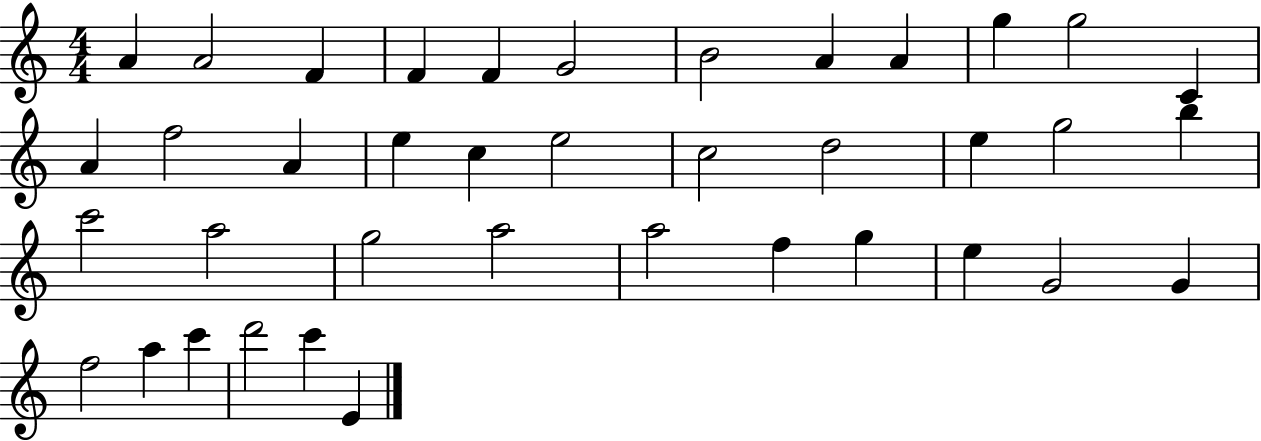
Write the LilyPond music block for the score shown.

{
  \clef treble
  \numericTimeSignature
  \time 4/4
  \key c \major
  a'4 a'2 f'4 | f'4 f'4 g'2 | b'2 a'4 a'4 | g''4 g''2 c'4 | \break a'4 f''2 a'4 | e''4 c''4 e''2 | c''2 d''2 | e''4 g''2 b''4 | \break c'''2 a''2 | g''2 a''2 | a''2 f''4 g''4 | e''4 g'2 g'4 | \break f''2 a''4 c'''4 | d'''2 c'''4 e'4 | \bar "|."
}